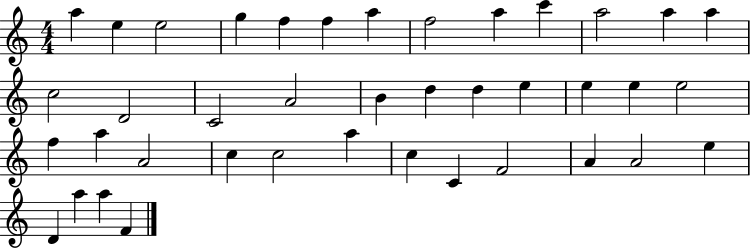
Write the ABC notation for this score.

X:1
T:
M:4/4
L:1/8
K:C
a2 e2 e4 | g2 f2 f2 a2 | f4 a2 c'2 | a4 a2 a2 |
c4 D4 | C4 A4 | B2 d2 d2 e2 | e2 e2 e4 |
f2 a2 A4 | c2 c4 a2 | c2 C2 F4 | A2 A4 e2 |
D2 a2 a2 F2 |]